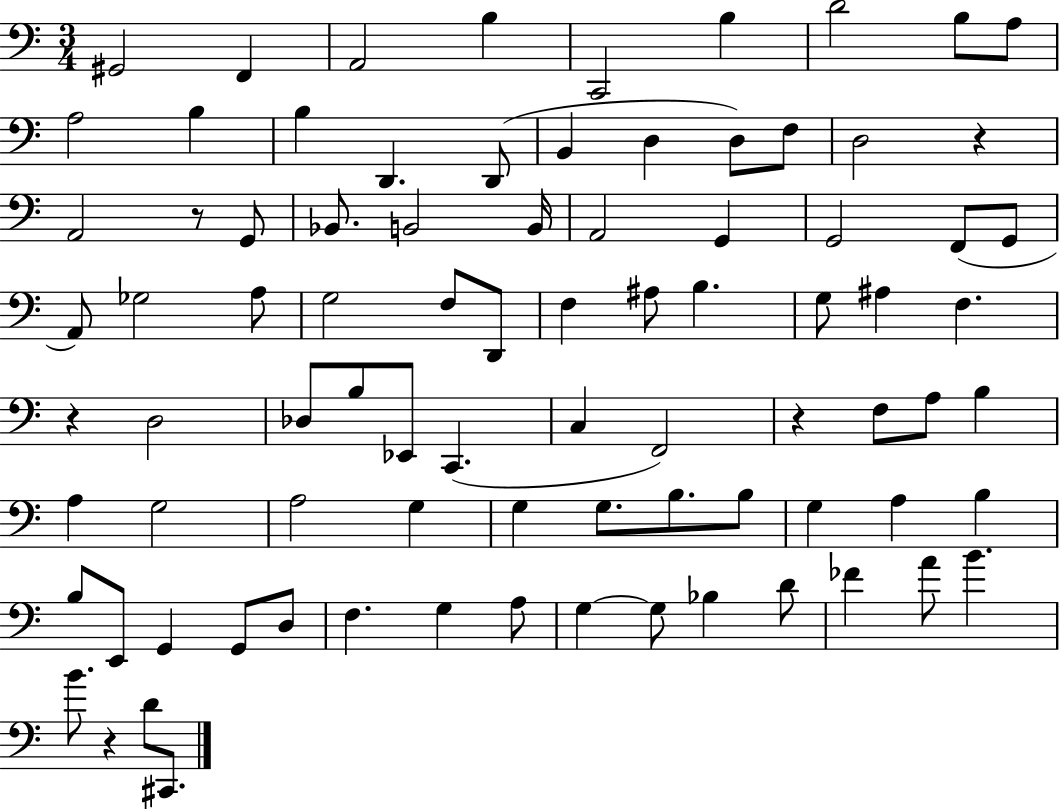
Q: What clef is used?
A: bass